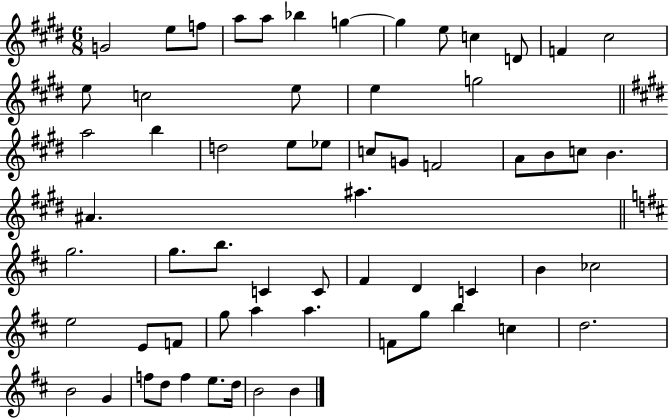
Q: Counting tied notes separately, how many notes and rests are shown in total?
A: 62